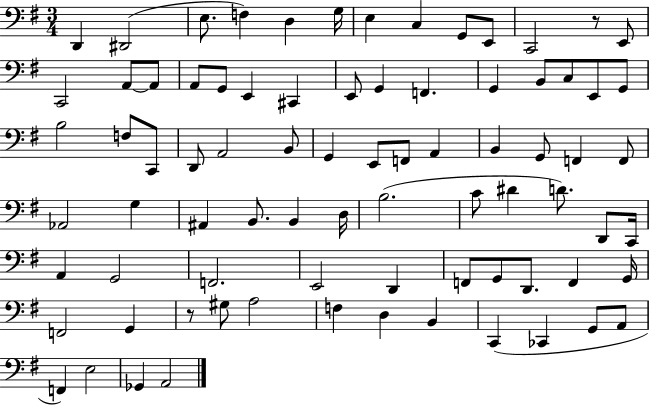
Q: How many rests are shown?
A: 2